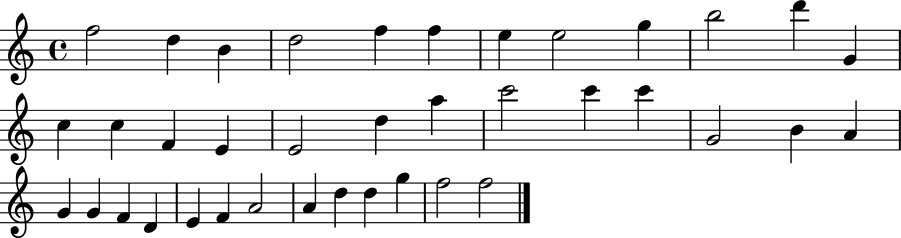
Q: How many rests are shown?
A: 0